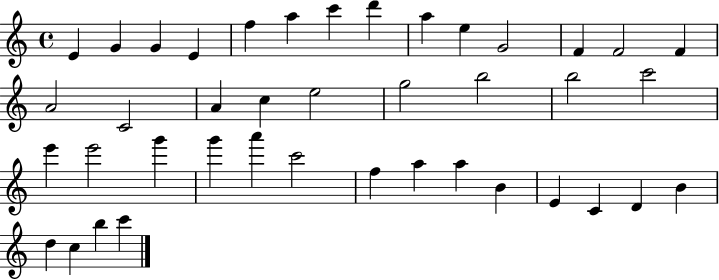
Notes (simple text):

E4/q G4/q G4/q E4/q F5/q A5/q C6/q D6/q A5/q E5/q G4/h F4/q F4/h F4/q A4/h C4/h A4/q C5/q E5/h G5/h B5/h B5/h C6/h E6/q E6/h G6/q G6/q A6/q C6/h F5/q A5/q A5/q B4/q E4/q C4/q D4/q B4/q D5/q C5/q B5/q C6/q